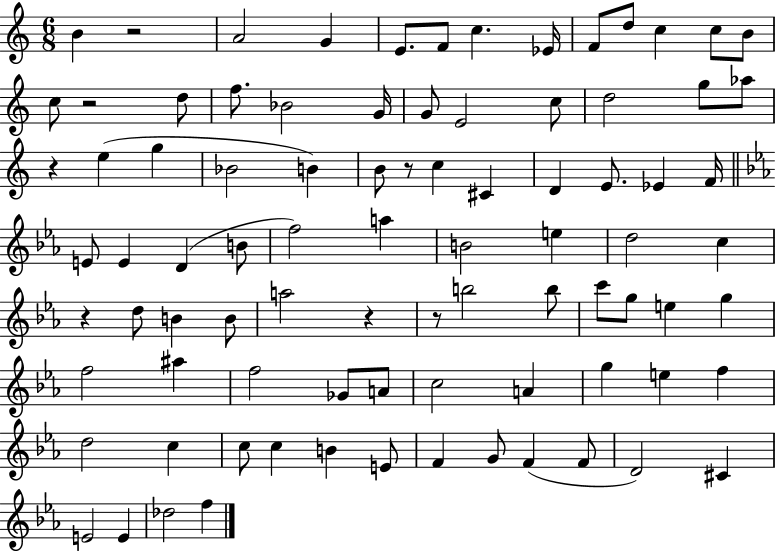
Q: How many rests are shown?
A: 7